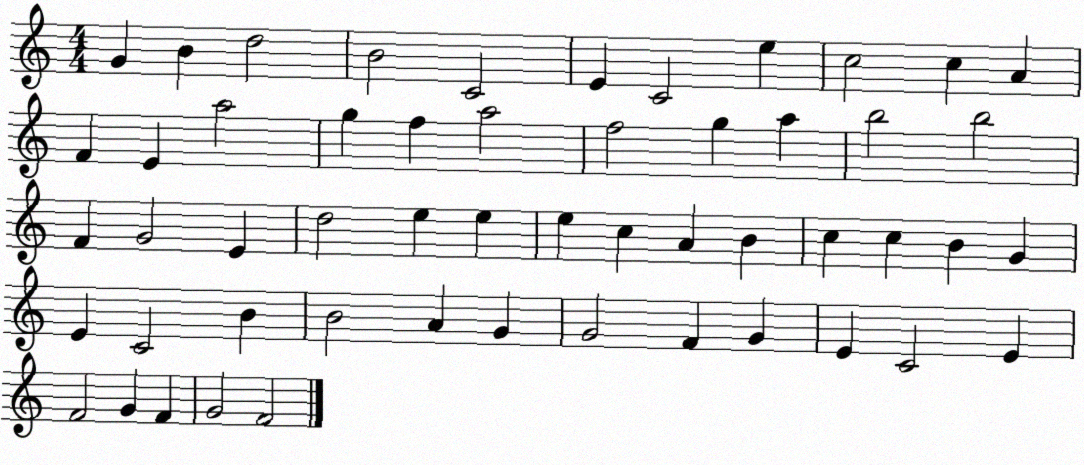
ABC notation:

X:1
T:
M:4/4
L:1/8
K:C
G2 B2 d4 | B4 C4 | E2 C4 e2 | c4 c2 A2 |
F2 E2 a4 | g2 f2 a4 | f4 g2 a2 | b4 b4 |
F2 G4 E2 | d4 e2 e2 | e2 c2 A2 B2 | c2 c2 B2 G2 |
E2 C4 B2 | B4 A2 G2 | G4 F2 G2 | E2 C4 E2 |
F4 G2 F2 | G4 F4 |]